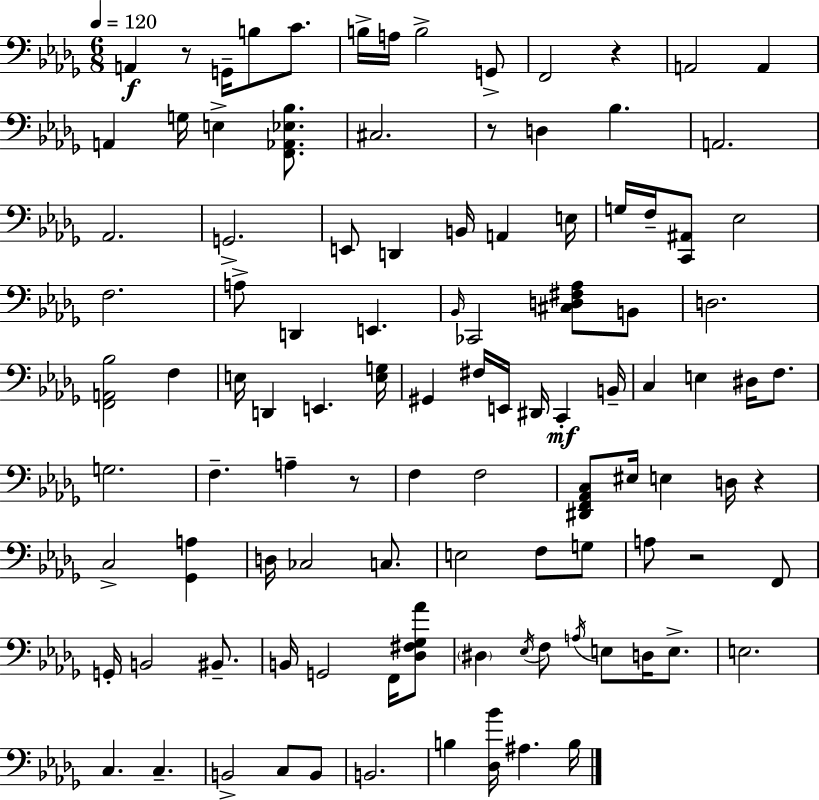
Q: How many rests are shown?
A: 6